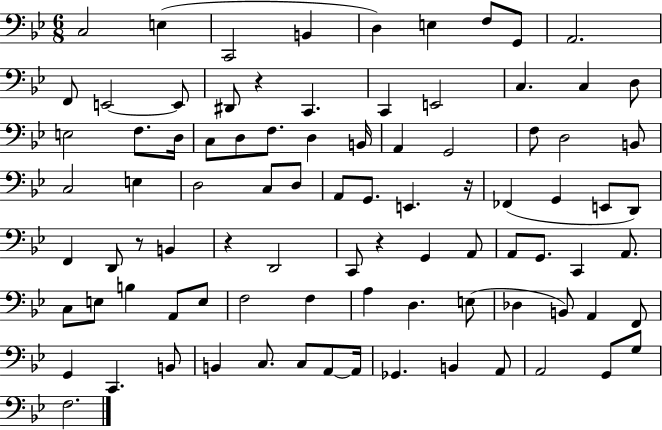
X:1
T:
M:6/8
L:1/8
K:Bb clef=bass
C,4 (=E,2 | C,,4 =B,,2 | D,2) =E,2 F, G,, | A,,6 |
F,, =E,,4- =E,, | ^D,, z2 C,,3 | C,,2 =E,,4 | C,3 C,2 D, |
=E,4 F,3/2 D,/2 | C, D, F,3/2 D,2 =B,,/2 | A,,2 G,,4 | F, D,4 =B,, |
C,4 =E,2 | D,4 C, D, | A,, G,,3/2 =E,,3 z/2 | (_F,,2 G,,2 =E,, D,,) |
F,,2 D,, z =B,,2 | z2 D,,4 | C,, z2 G,,2 A,, | A,, G,,3/2 C,,2 A,,3/2 |
C, =E, =B,2 A,, =E, | F,4 F,2 | A,2 D,3 (=E, | _D,2 =B,,) A,,2 F,, |
G,,2 C,,3 =B,, | =B,,2 C,3/2 C, A,,- A,,/2 | _G,,3 =B,,2 A,, | A,,4 G,, G, |
F,6 |]